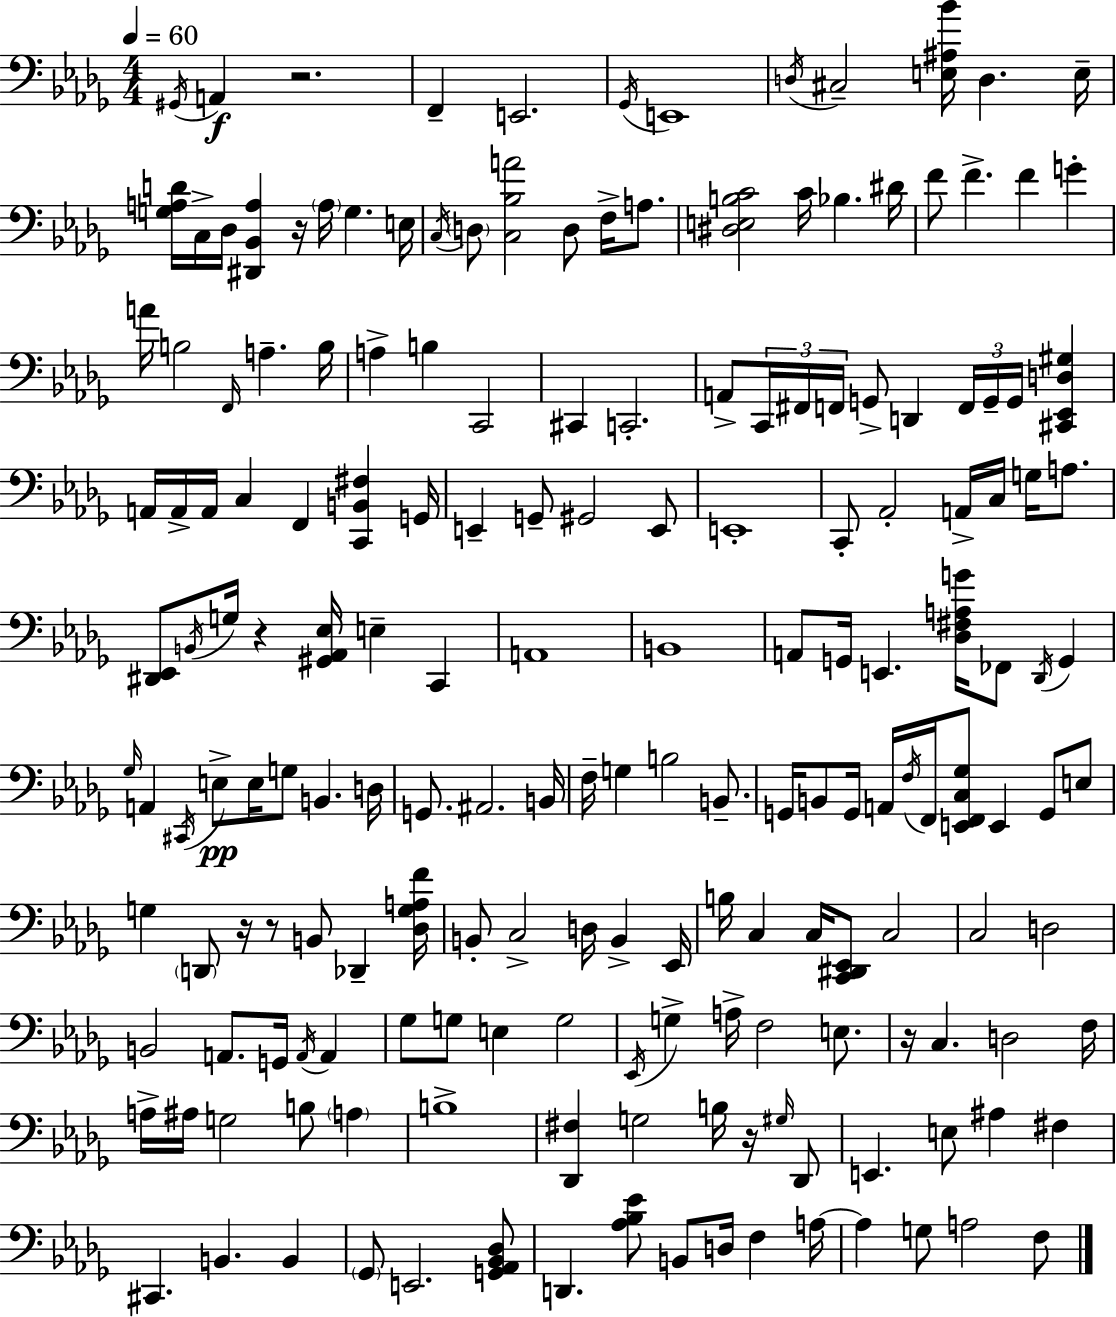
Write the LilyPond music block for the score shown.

{
  \clef bass
  \numericTimeSignature
  \time 4/4
  \key bes \minor
  \tempo 4 = 60
  \acciaccatura { gis,16 }\f a,4 r2. | f,4-- e,2. | \acciaccatura { ges,16 } e,1 | \acciaccatura { d16 } cis2-- <e ais bes'>16 d4. e16-- | \break <g a d'>16 c16-> des16 <dis, bes, a>4 r16 \parenthesize a16 g4. e16 | \acciaccatura { c16 } \parenthesize d8 <c bes a'>2 d8 f16-> a8. | <dis e b c'>2 c'16 bes4. dis'16 | f'8 f'4.-> f'4 g'4-. | \break a'16 b2 \grace { f,16 } a4.-- b16 | a4-> b4 c,2 | cis,4 c,2.-. | a,8-> \tuplet 3/2 { c,16 fis,16 f,16 } g,8-> d,4 \tuplet 3/2 { f,16 g,16-- g,16 } <cis, ees, d gis>4 | \break a,16 a,16-> a,16 c4 f,4 <c, b, fis>4 g,16 | e,4-- g,8-- gis,2 e,8 | e,1-. | c,8-. aes,2-. a,16-> c16 g16 a8. | \break <dis, ees,>8 \acciaccatura { b,16 } g16 r4 <gis, aes, ees>16 e4-- c,4 | a,1 | b,1 | a,8 g,16 e,4. <des fis a g'>16 fes,8 \acciaccatura { des,16 } g,4 | \break \grace { ges16 } a,4 \acciaccatura { cis,16 } e8->\pp e16 g8 b,4. d16 | g,8. ais,2. b,16 | f16-- g4 b2 b,8.-- | g,16 b,8 g,16 a,16 \acciaccatura { f16 } f,16 <e, f, c ges>8 e,4 g,8 e8 | \break g4 \parenthesize d,8 r16 r8 b,8 des,4-- <des g a f'>16 | b,8-. c2-> d16 b,4-> ees,16 | b16 c4 c16 <c, dis, ees,>8 c2 | c2 d2 | \break b,2 a,8. g,16 \acciaccatura { a,16 } a,4 | ges8 g8 e4 g2 | \acciaccatura { ees,16 } g4-> a16-> f2 e8. | r16 c4. d2 f16 | \break a16-> ais16 g2 b8 \parenthesize a4 | b1-> | <des, fis>4 g2 b16 r16 \grace { gis16 } des,8 | e,4. e8 ais4 fis4 | \break cis,4. b,4. b,4 | \parenthesize ges,8 e,2. <g, aes, bes, des>8 | d,4. <aes bes ees'>8 b,8 d16 f4 a16~ | a4 g8 a2 f8 | \break \bar "|."
}